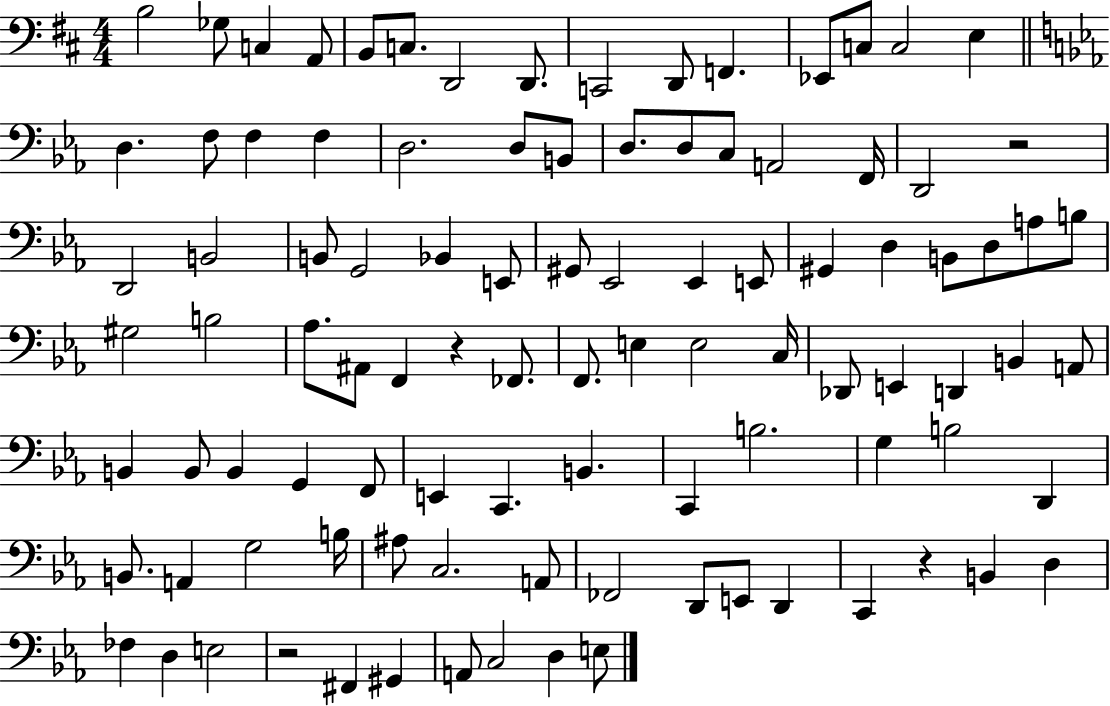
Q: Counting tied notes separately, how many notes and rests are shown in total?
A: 99